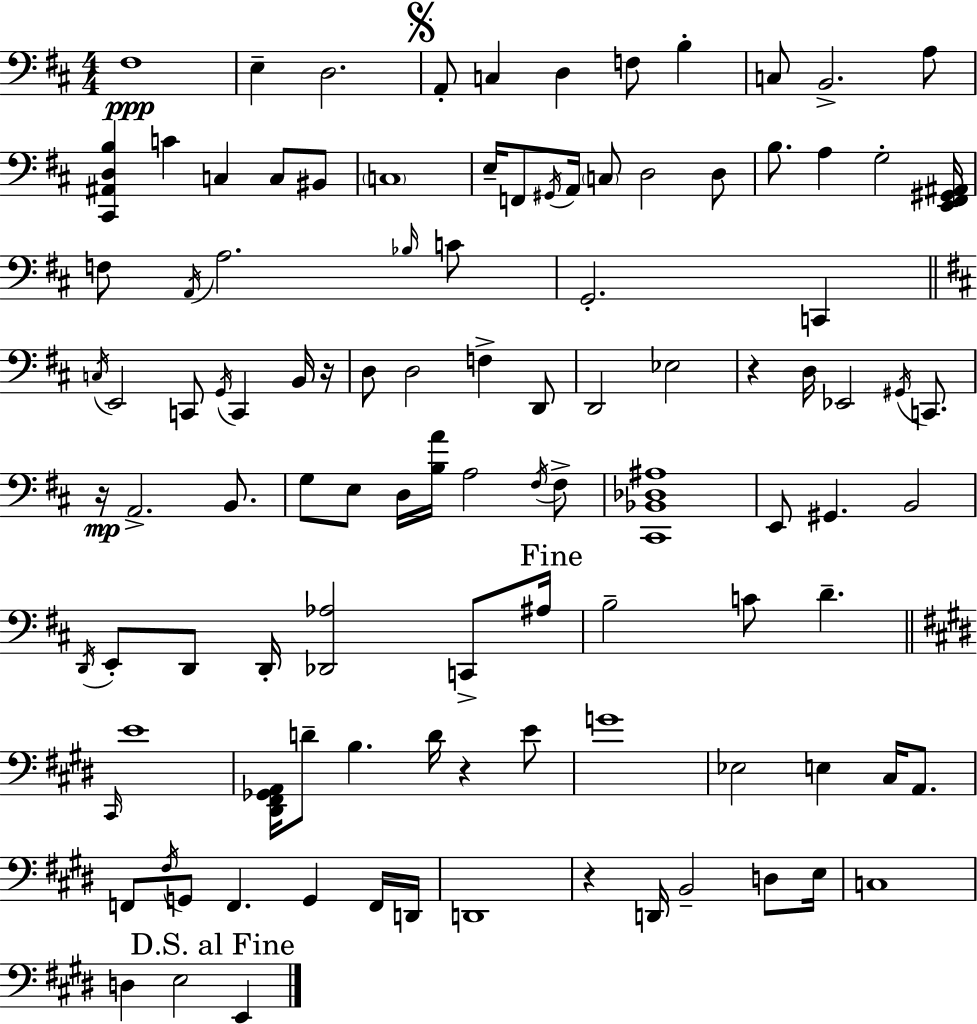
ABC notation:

X:1
T:
M:4/4
L:1/8
K:D clef=bass
!ppp!F,8 | !tenuto!E,2 D,6 !segno!| .A,, =C,2 D,2 =F, .B,2 | =C, !accent!B,,6 A, |
[C,,^A,,D,B,]2 =C2 =C,2 =C, ^B,, | =C,8 | !tenuto!E,/2 =F,, {/^G,,/2} A,,/2 =C, D,4 D, | B,3/2 A,2 .G,4 [E,,F,,^G,,^A,,]/2 |
=F, {/A,,/2} A,6 {_B,/2} =C | .G,,6 =C,,2 ||
K:D clef=bass
{/=C,/2} E,,4 =C,, {/G,,/2} =C,,2 B,,/2 z/2 | D, D,4 !accent!=F,2 D,, | D,,4 _E,4 | z2 D,/2 _E,,4 {/^G,,/2} =C,,3/2 |
!mp!z/2 !accent!A,,6 B,,3/2 | G, E, D,/2 [B,A]/2 A,4 {/F,/2} !accent!F, | [C,,_B,,_D,^A,]8 | E,, ^G,,3 B,,4 |
{/D,,/2} .E,, D,, .D,,/2 [_D,,_A,]4 !accent!=C,, ^A,/2 "^Fine"| !tenuto!B,4 =C !tenuto!D3 ||
K:E clef=bass
{C,,/2} E8 | [D,,F,,_G,,A,,]/2 !tenuto!=D B,3 =D/2 z2 E | =G8 | _E,4 =E,2 C,/2 A,,3/2 |
=F,, {/^F,/2} =G,, =F,,3 =G,,2 =F,,/2 =D,,/2 | =D,,8 | z2 =D,,/2 !tenuto!B,,4 =D, E,/2 | =C,8 |
=D,2 E,4 E,,2 "^D.S. al Fine"|]